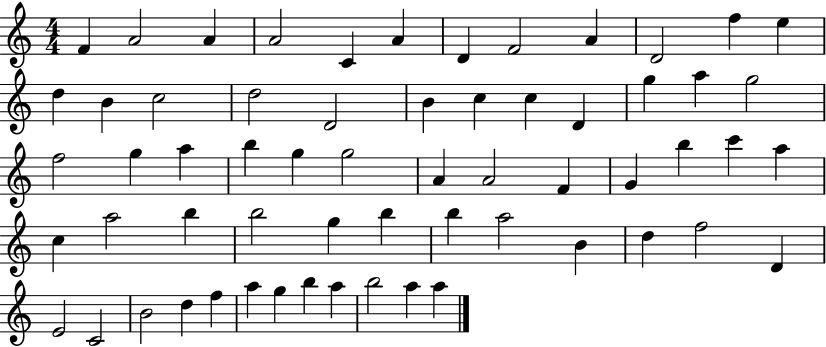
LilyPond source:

{
  \clef treble
  \numericTimeSignature
  \time 4/4
  \key c \major
  f'4 a'2 a'4 | a'2 c'4 a'4 | d'4 f'2 a'4 | d'2 f''4 e''4 | \break d''4 b'4 c''2 | d''2 d'2 | b'4 c''4 c''4 d'4 | g''4 a''4 g''2 | \break f''2 g''4 a''4 | b''4 g''4 g''2 | a'4 a'2 f'4 | g'4 b''4 c'''4 a''4 | \break c''4 a''2 b''4 | b''2 g''4 b''4 | b''4 a''2 b'4 | d''4 f''2 d'4 | \break e'2 c'2 | b'2 d''4 f''4 | a''4 g''4 b''4 a''4 | b''2 a''4 a''4 | \break \bar "|."
}